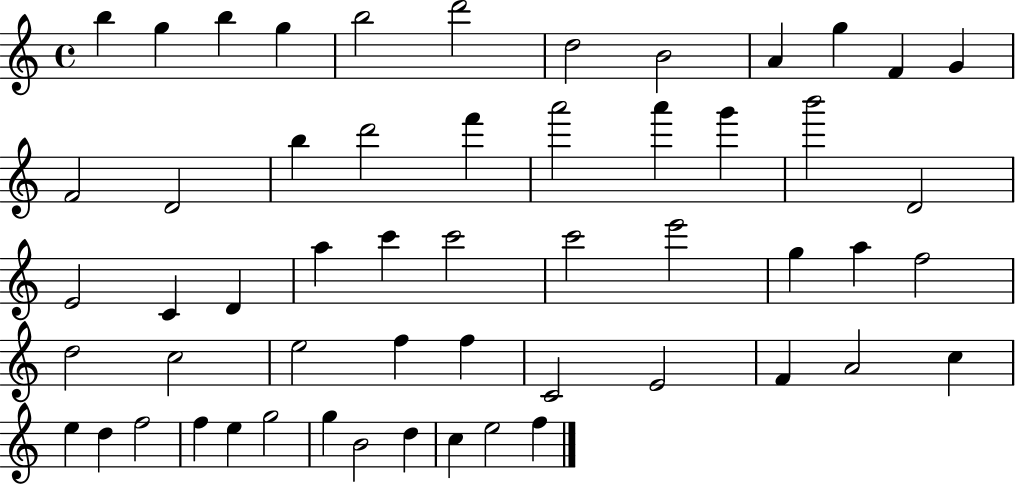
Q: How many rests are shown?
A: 0